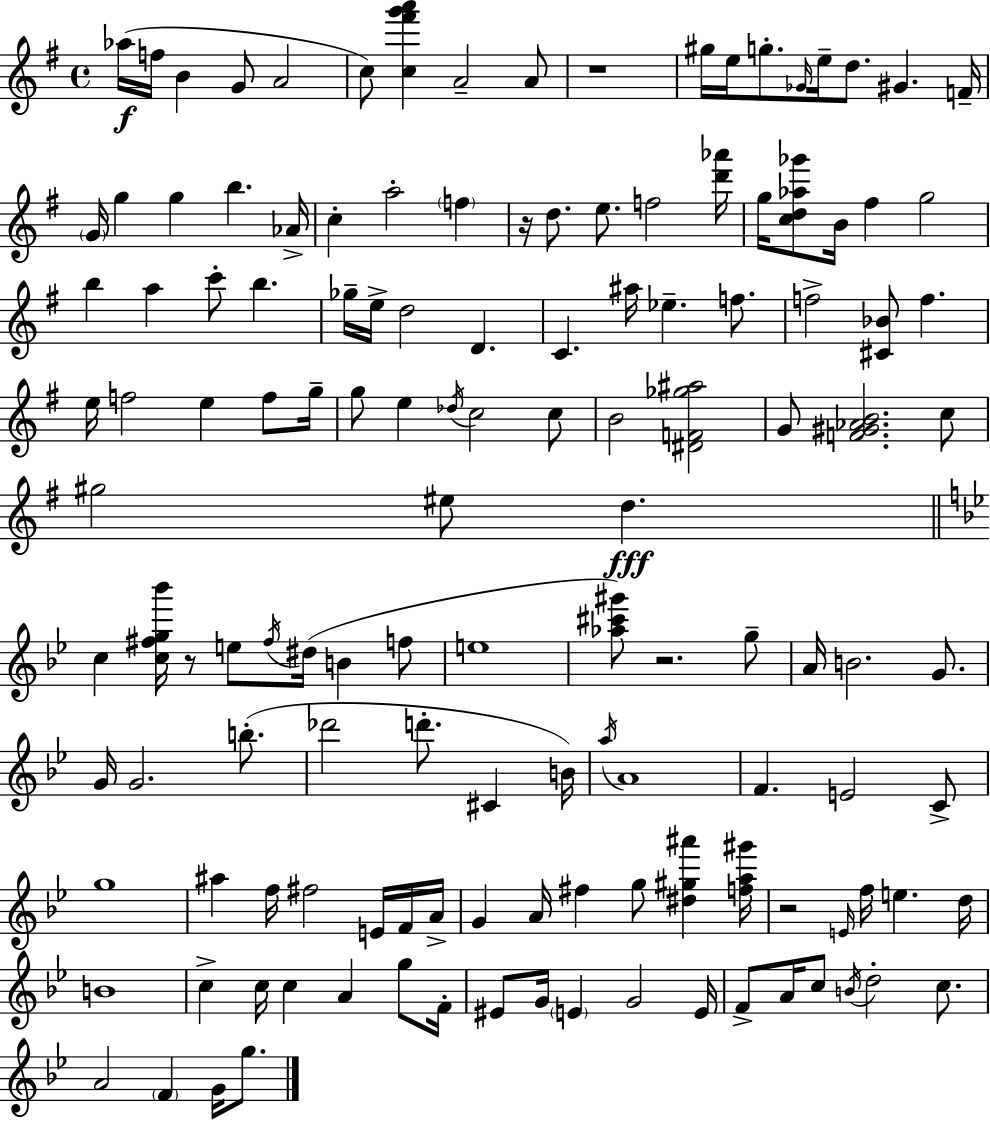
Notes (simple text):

Ab5/s F5/s B4/q G4/e A4/h C5/e [C5,F#6,G6,A6]/q A4/h A4/e R/w G#5/s E5/s G5/e. {Gb4/s} E5/s D5/e. G#4/q. F4/s G4/s G5/q G5/q B5/q. Ab4/s C5/q A5/h F5/q R/s D5/e. E5/e. F5/h [D6,Ab6]/s G5/s [C5,D5,Ab5,Gb6]/e B4/s F#5/q G5/h B5/q A5/q C6/e B5/q. Gb5/s E5/s D5/h D4/q. C4/q. A#5/s Eb5/q. F5/e. F5/h [C#4,Bb4]/e F5/q. E5/s F5/h E5/q F5/e G5/s G5/e E5/q {Db5/s} C5/h C5/e B4/h [D#4,F4,Gb5,A#5]/h G4/e [F4,G#4,Ab4,B4]/h. C5/e G#5/h E#5/e D5/q. C5/q [C5,F#5,G5,Bb6]/s R/e E5/e {F#5/s} D#5/s B4/q F5/e E5/w [Ab5,C#6,G#6]/e R/h. G5/e A4/s B4/h. G4/e. G4/s G4/h. B5/e. Db6/h D6/e. C#4/q B4/s {A5/s} A4/w F4/q. E4/h C4/e G5/w A#5/q F5/s F#5/h E4/s F4/s A4/s G4/q A4/s F#5/q G5/e [D#5,G#5,A#6]/q [F5,A5,G#6]/s R/h {E4/s} F5/s E5/q. D5/s B4/w C5/q C5/s C5/q A4/q G5/e F4/s E#4/e G4/s E4/q G4/h E4/s F4/e A4/s C5/e {B4/s} D5/h C5/e. A4/h F4/q G4/s G5/e.